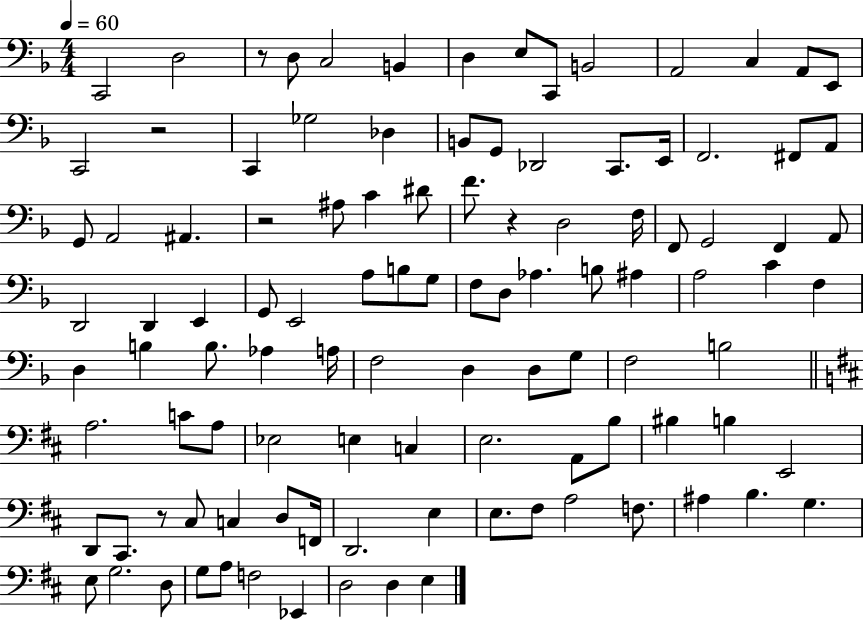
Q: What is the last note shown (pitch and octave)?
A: E3